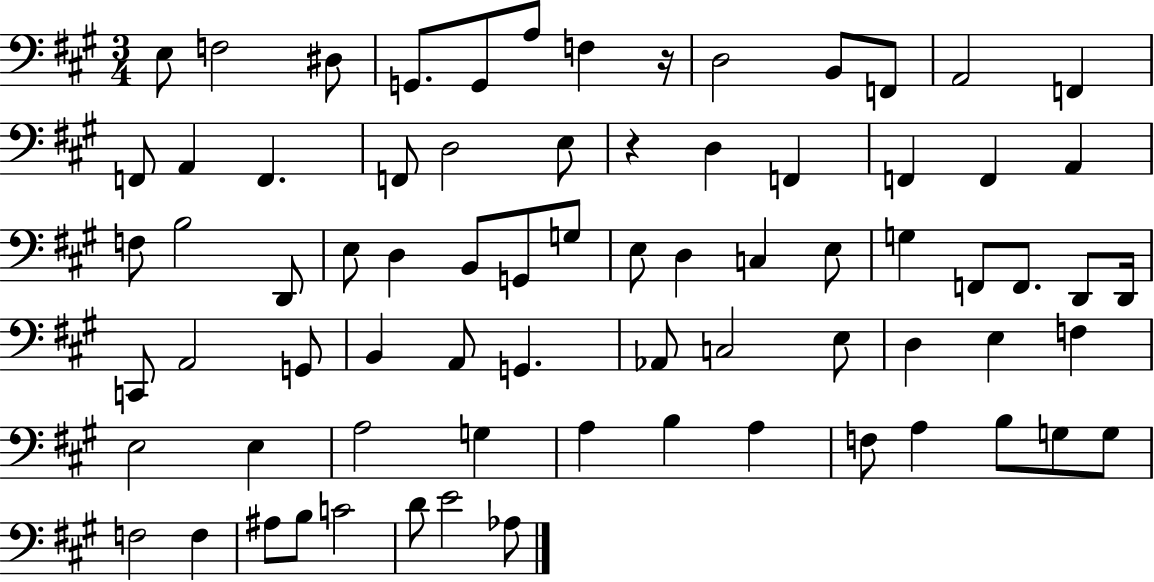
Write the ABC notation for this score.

X:1
T:
M:3/4
L:1/8
K:A clef=bass
E, =F,4 ^D, | =G,,3/2 =G,, A, =F,2 z/2 | D,4 B,, =F,, | A,,4 =F,,2 |
=F,, A,,2 =F,,3 | =F,, D,4 E, | z2 D,2 =F,,2 | =F,,2 =F,,2 A,,2 |
=F, B,4 D,, | E, D,2 B,, =G,, =G, | E, D,2 =C,2 E, | =G,2 =F,, =F,,3/2 D,, D,,/2 |
=C,, A,,4 =G,, | B,,2 A,, =G,,3 | _A,, =C,4 E, | D,2 E,2 =F,2 |
E,4 E,2 | A,4 =G,2 | A,2 B,2 A,2 | =F, A,2 B, =G, =G, |
=F,4 =F,2 | ^A, B, =C4 | D E4 _A, |]